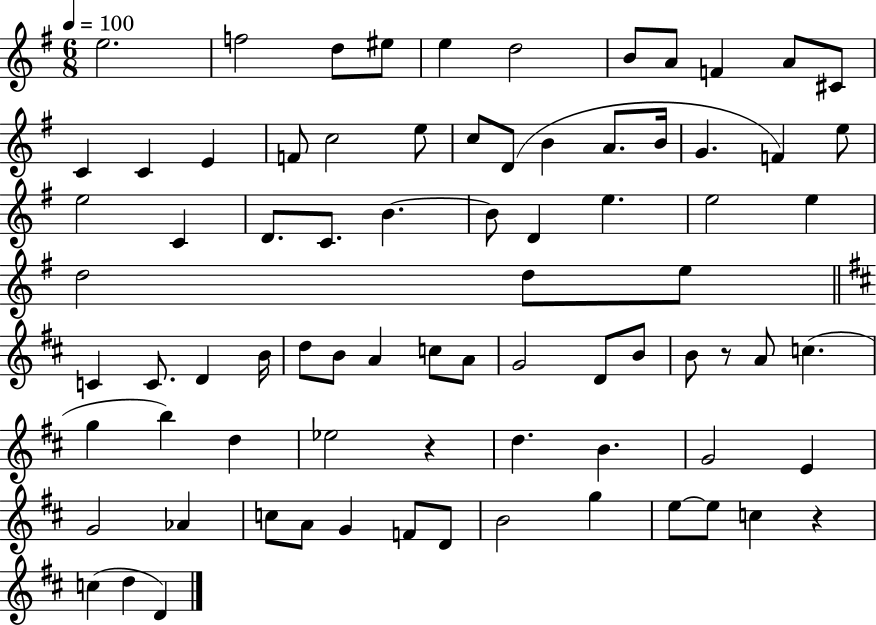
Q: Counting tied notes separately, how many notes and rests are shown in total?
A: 79